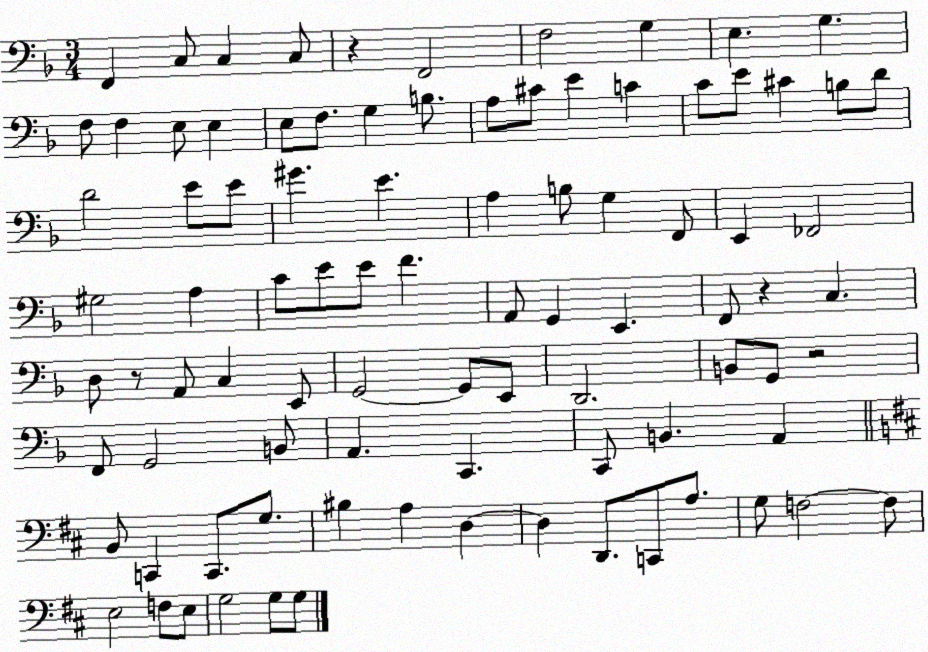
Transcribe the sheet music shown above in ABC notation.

X:1
T:
M:3/4
L:1/8
K:F clef=bass
F,,2 C, C,2 C, | z2 F,,4 | F,4 G,2 | E,3 G,3 |
F, F,2 E, E,2 | E, F,3/2 G,2 =B,3/2 | A, ^C E2 =C2 | C E ^C2 =B, D |
D4 E E | ^G3 E3 | A,2 =B, G,2 F,, | E,,2 _F,,4 |
^G,4 A,2 | C E E F3 | A,, G,,2 E,,3 | F,, z2 C,3 |
D, z A,, C,2 E,, | G,,4- G,, E,, | D,,6 | =B,, G,, z4 |
F,, G,,4 =B,, | A,,3 C,,3 | C,, =B,,3 A,,2 ||
K:Bm clef=bass
B,, =C,,2 =C,,3/2 G,3/2 | ^B,2 A,2 D,2- | D,2 D,,3/2 =C,, A,3/2 | G, =F,4- =F, |
E,4 =F, E, | G,4 G, G, |]